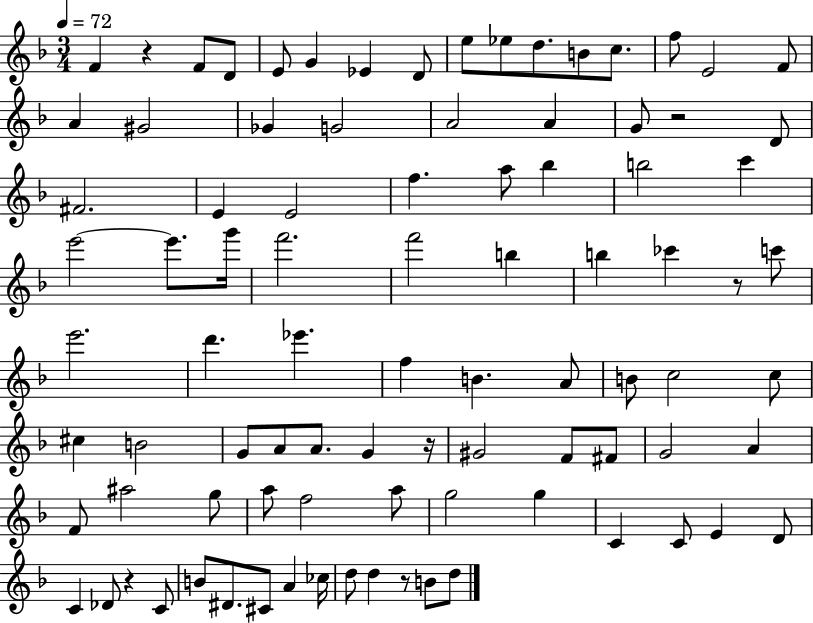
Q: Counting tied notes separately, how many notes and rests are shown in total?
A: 90